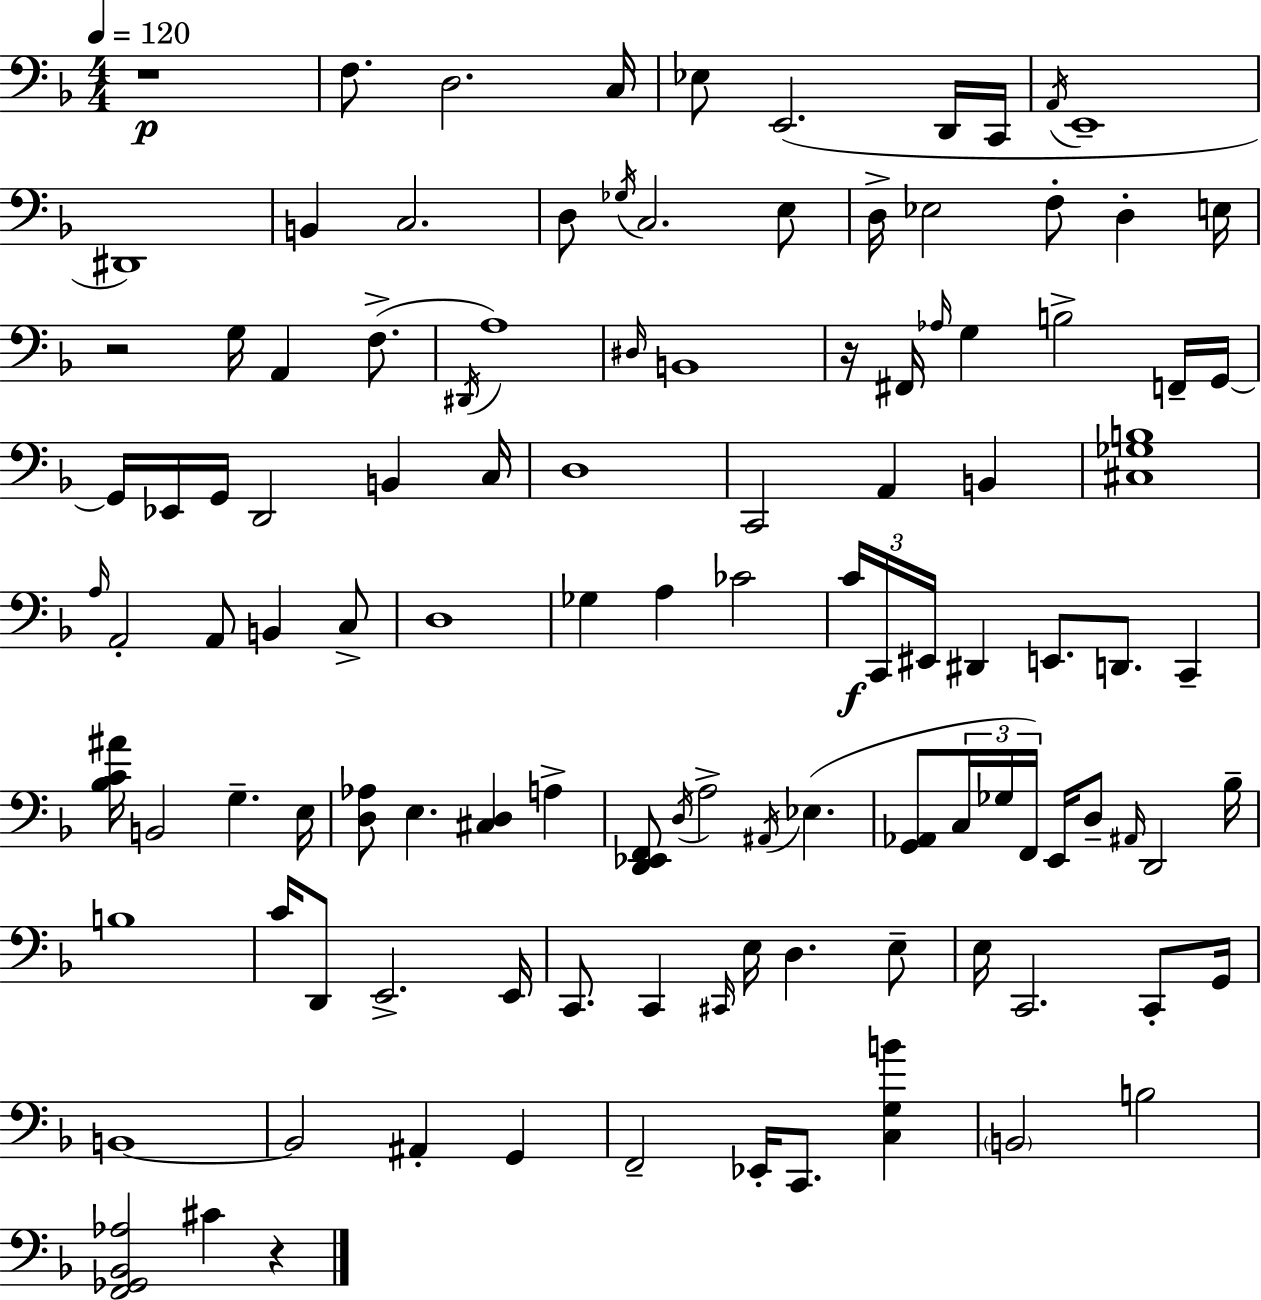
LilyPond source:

{
  \clef bass
  \numericTimeSignature
  \time 4/4
  \key f \major
  \tempo 4 = 120
  r1\p | f8. d2. c16 | ees8 e,2.( d,16 c,16 | \acciaccatura { a,16 } e,1-- | \break dis,1) | b,4 c2. | d8 \acciaccatura { ges16 } c2. e8 | d16-> ees2 f8-. d4-. e16 | \break r2 g16 a,4 f8.->( | \acciaccatura { dis,16 } a1) | \grace { dis16 } b,1 | r16 fis,16 \grace { aes16 } g4 b2-> f,16-- g,16~ | \break g,16 ees,16 g,16 d,2 b,4 c16 | d1 | c,2 a,4 b,4 | <cis ges b>1 | \break \grace { a16 } a,2-. a,8 b,4 c8-> | d1 | ges4 a4 ces'2 | \tuplet 3/2 { c'16\f c,16 eis,16 } dis,4 e,8. d,8. c,4-- | \break <bes c' ais'>16 b,2 g4.-- e16 | <d aes>8 e4. <cis d>4 a4-> | <d, ees, f,>8 \acciaccatura { d16 } a2-> \acciaccatura { ais,16 }( ees4. | <g, aes,>8 \tuplet 3/2 { c16 ges16 f,16) } e,16 d8-- \grace { ais,16 } d,2 bes16-- | \break b1 | c'16 d,8 e,2.-> e,16 | c,8. c,4 \grace { cis,16 } e16 d4. e8-- | e16 c,2. c,8-. g,16 | \break b,1~ | b,2 ais,4-. g,4 | f,2-- ees,16-. c,8. <c g b'>4 | \parenthesize b,2 b2 | \break <f, ges, bes, aes>2 cis'4 r4 | \bar "|."
}